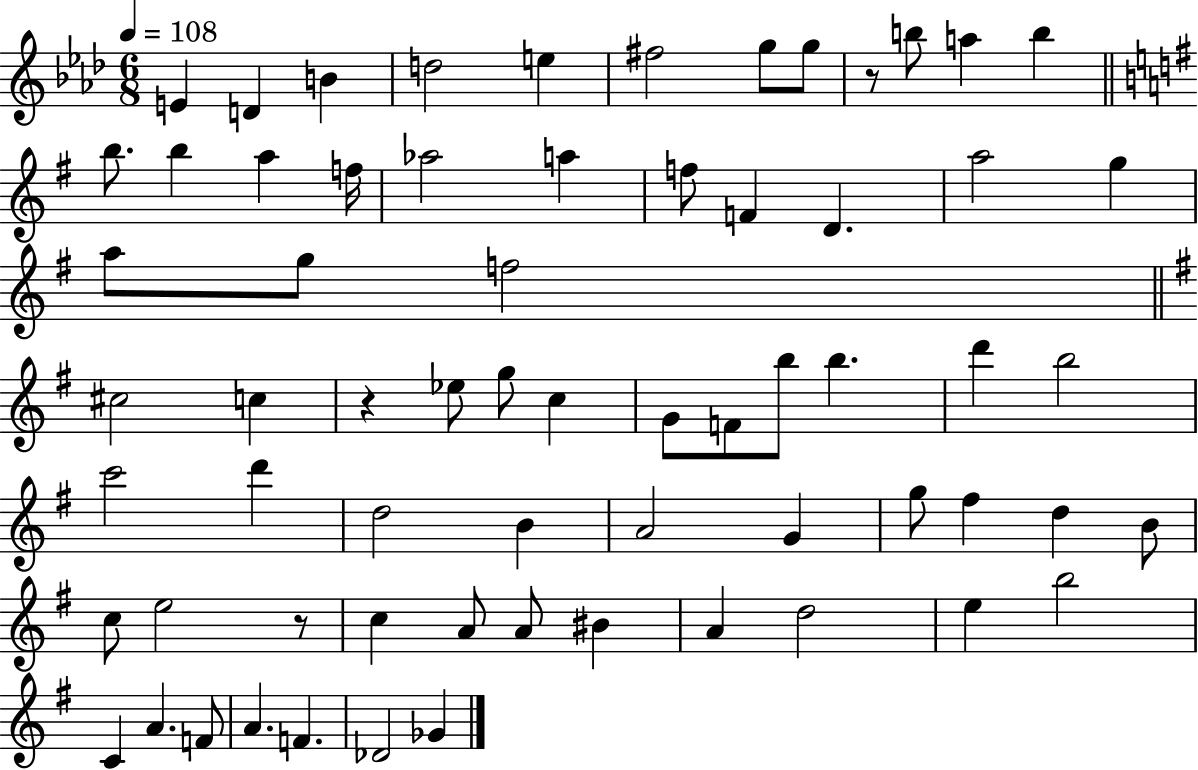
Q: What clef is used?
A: treble